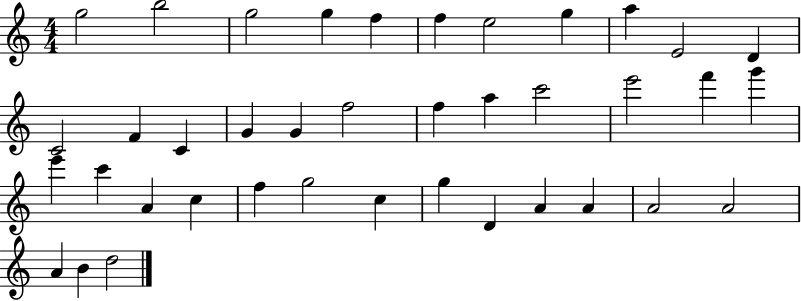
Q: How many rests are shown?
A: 0